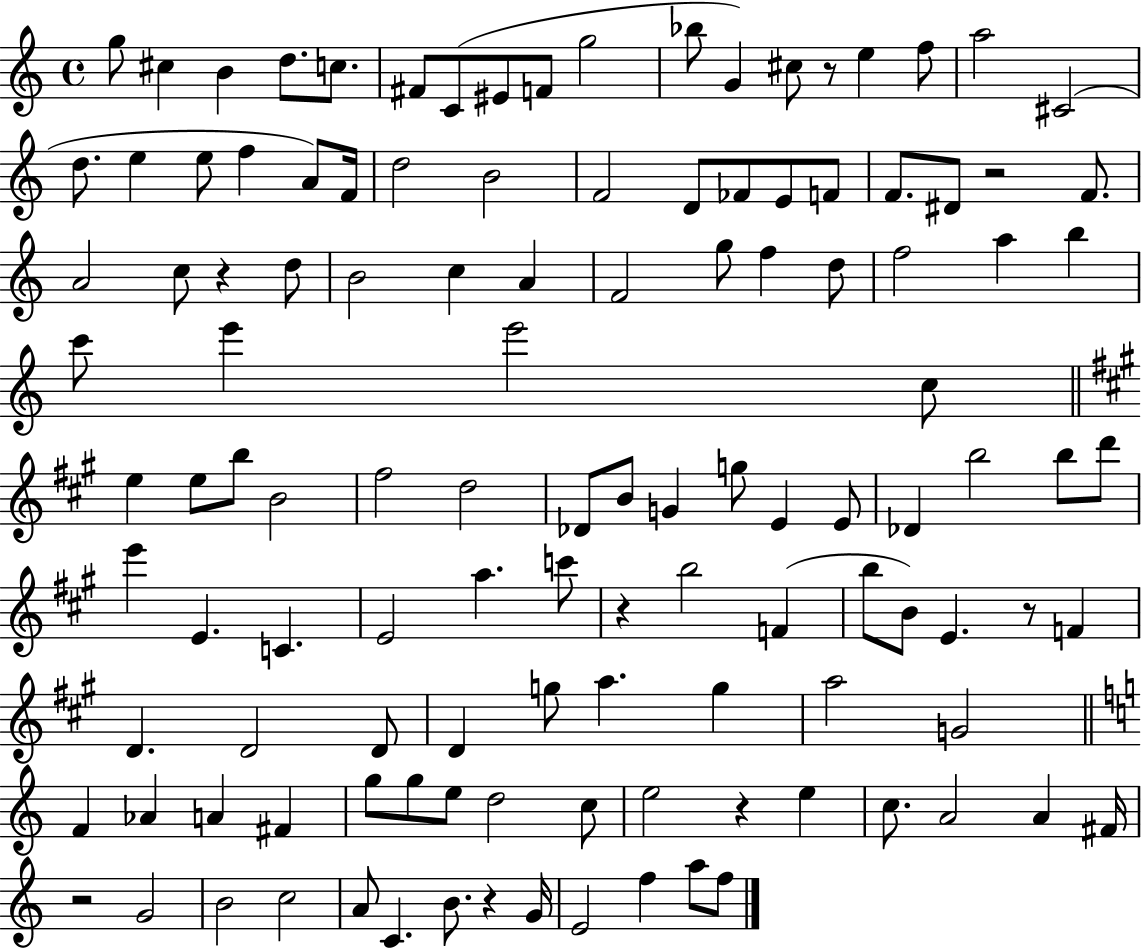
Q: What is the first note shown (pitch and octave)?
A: G5